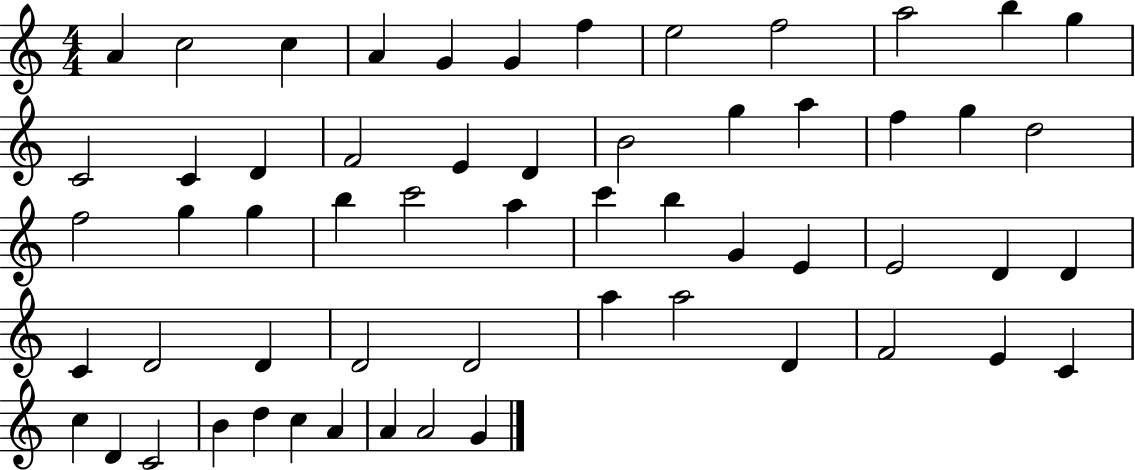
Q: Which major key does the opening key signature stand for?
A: C major